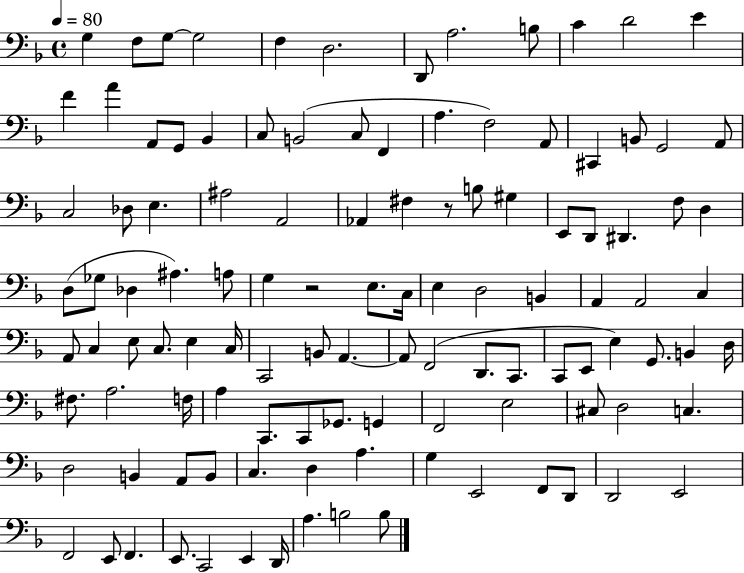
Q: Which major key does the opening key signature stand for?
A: F major